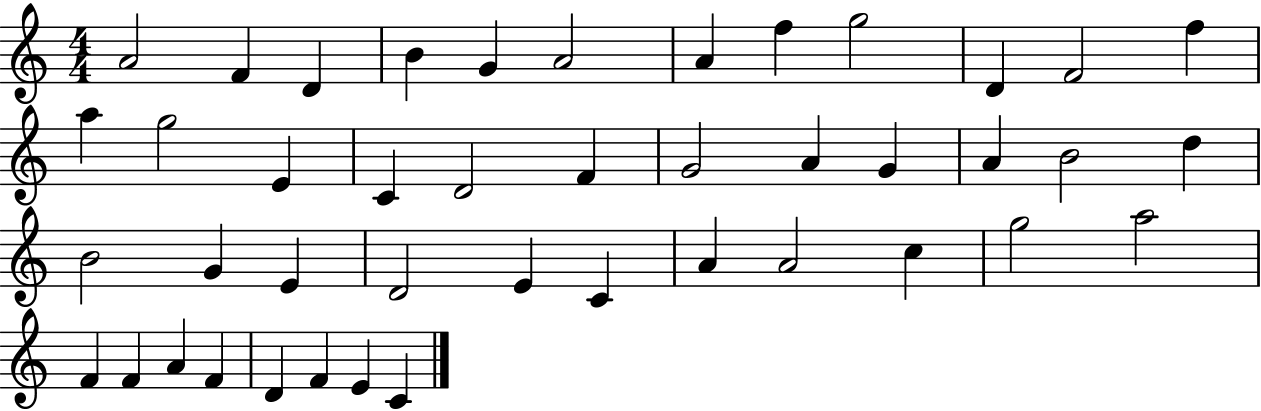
{
  \clef treble
  \numericTimeSignature
  \time 4/4
  \key c \major
  a'2 f'4 d'4 | b'4 g'4 a'2 | a'4 f''4 g''2 | d'4 f'2 f''4 | \break a''4 g''2 e'4 | c'4 d'2 f'4 | g'2 a'4 g'4 | a'4 b'2 d''4 | \break b'2 g'4 e'4 | d'2 e'4 c'4 | a'4 a'2 c''4 | g''2 a''2 | \break f'4 f'4 a'4 f'4 | d'4 f'4 e'4 c'4 | \bar "|."
}